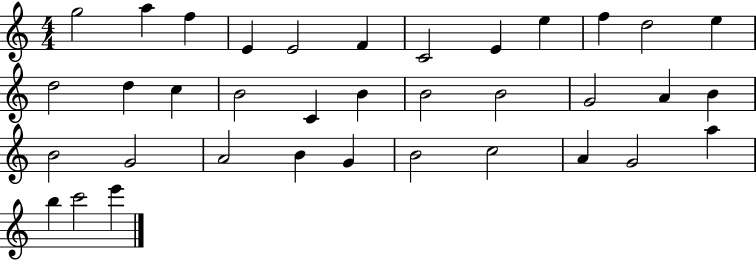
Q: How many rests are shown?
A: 0